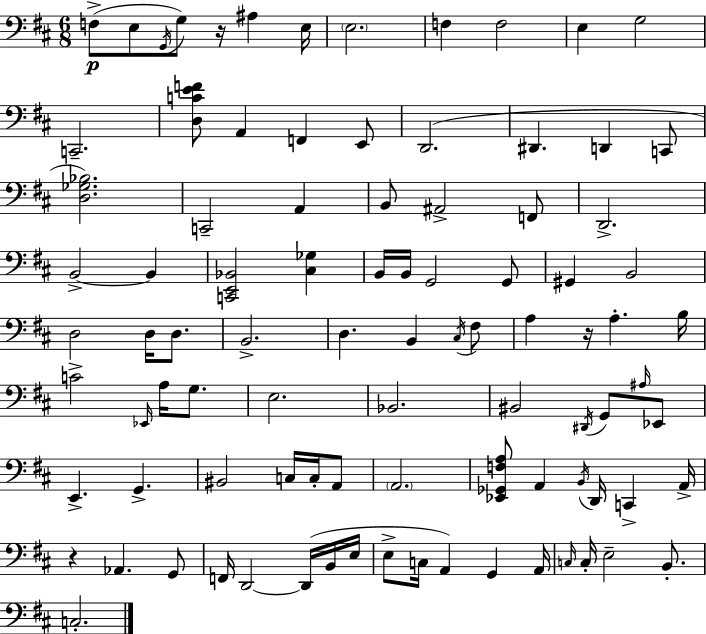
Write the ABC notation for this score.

X:1
T:
M:6/8
L:1/8
K:D clef=bass
(!p!!accent!=F, E, {/G,,/2} G,) z/2 ^A,2 E,/2 | E,6 | =F,2 =F,4 | E,2 G,4 |
!tenuto!=C,,6 | [D,=CE=F] A,,2 =F,,2 E,, | (D,,6 | ^D,,3 =D,,2 =C,, |
[D,_G,_B,]6) | !tenuto!=C,,4 A,,2 | B,, !accent!^A,,4 =F,, | !accent!D,,6 |
!accent!B,,4- B,,2 | [=C,,E,,_B,,]4 [^C,_G,]2 | B,,/2 B,,/2 G,,4 G,, | ^G,,2 B,,4 |
D,4 D,/2 D,3/2 | !accent!B,,6 | D,3 B,,2 {/C,/2} F, | A,2 z/2 .A,3 B,/2 |
!accent!=C4 {_E,,/2} A,/2 G,3/2 | E,6 | _B,,6 | ^B,,4 {/^D,,/2} G,, {^A,/2} _E,, |
!accent!E,,3 !accent!G,,3 | ^B,,4 =C,/2 .=C,/2 A,, | A,,6 | [_E,,_G,,=F,A,] A,,2 {/B,,/2} D,,/2 !accent!=C,,2 !accent!A,,/2 |
z2 _A,,3 G,, | =F,,/2 D,,4- (D,,/2 B,,/2 E,/2 | !accent!E, =C,/2 A,,2) G,,2 A,,/2 | {=C,/2} .=C,/2 !tenuto!E,4 .B,,3/2 |
.=C,6 |]